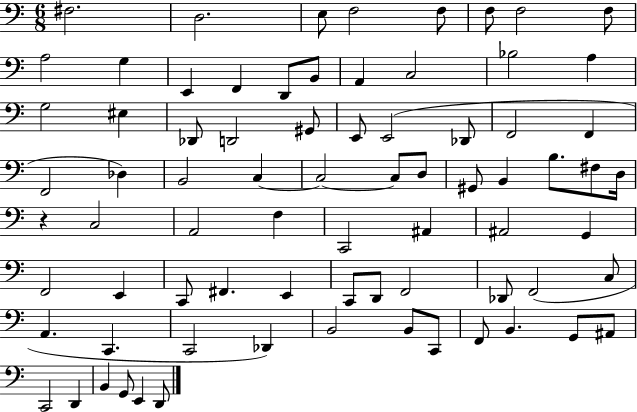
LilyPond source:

{
  \clef bass
  \numericTimeSignature
  \time 6/8
  \key c \major
  fis2. | d2. | e8 f2 f8 | f8 f2 f8 | \break a2 g4 | e,4 f,4 d,8 b,8 | a,4 c2 | bes2 a4 | \break g2 eis4 | des,8 d,2 gis,8 | e,8 e,2( des,8 | f,2 f,4 | \break f,2 des4) | b,2 c4~ | c2~ c8 d8 | gis,8 b,4 b8. fis8 d16 | \break r4 c2 | a,2 f4 | c,2 ais,4 | ais,2 g,4 | \break f,2 e,4 | c,8 fis,4. e,4 | c,8 d,8 f,2 | des,8 f,2( c8 | \break a,4. c,4. | c,2 des,4) | b,2 b,8 c,8 | f,8 b,4. g,8 ais,8 | \break c,2 d,4 | b,4 g,8 e,4 d,8 | \bar "|."
}